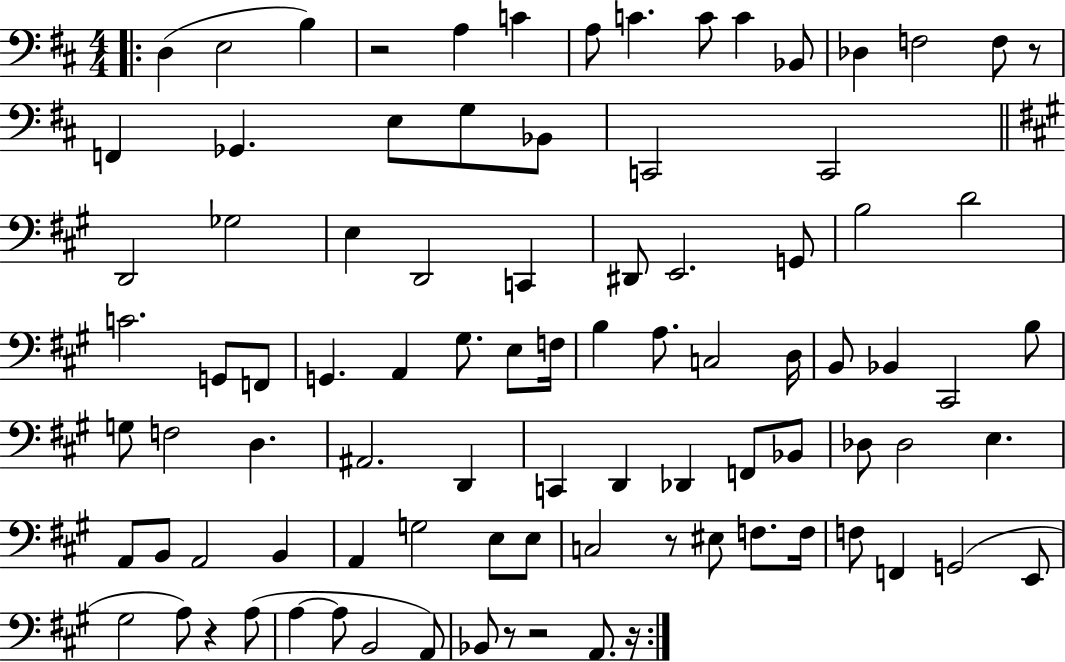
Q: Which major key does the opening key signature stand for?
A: D major